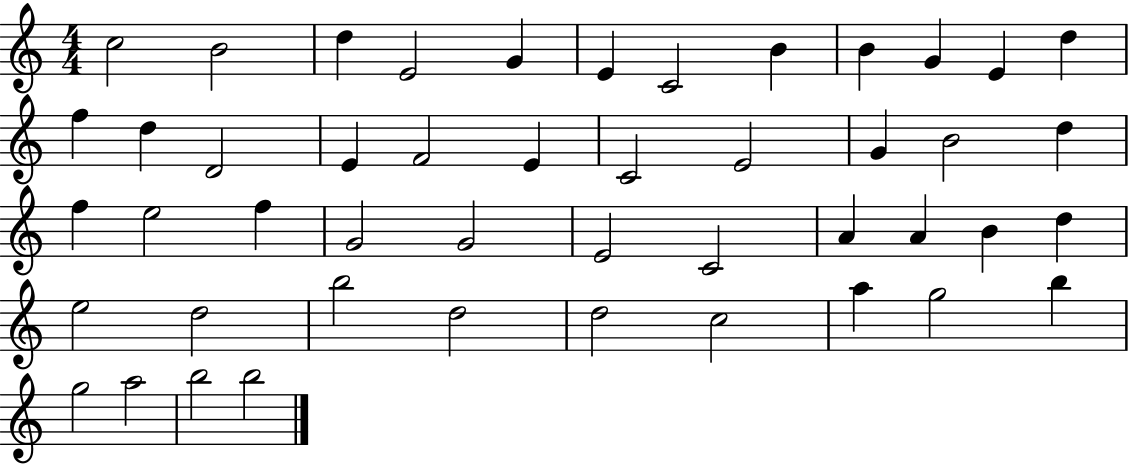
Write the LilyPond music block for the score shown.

{
  \clef treble
  \numericTimeSignature
  \time 4/4
  \key c \major
  c''2 b'2 | d''4 e'2 g'4 | e'4 c'2 b'4 | b'4 g'4 e'4 d''4 | \break f''4 d''4 d'2 | e'4 f'2 e'4 | c'2 e'2 | g'4 b'2 d''4 | \break f''4 e''2 f''4 | g'2 g'2 | e'2 c'2 | a'4 a'4 b'4 d''4 | \break e''2 d''2 | b''2 d''2 | d''2 c''2 | a''4 g''2 b''4 | \break g''2 a''2 | b''2 b''2 | \bar "|."
}